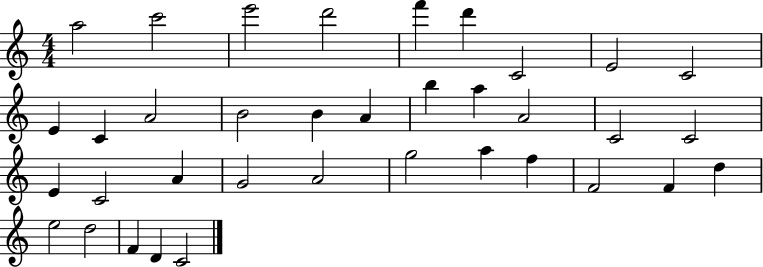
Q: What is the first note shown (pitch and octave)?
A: A5